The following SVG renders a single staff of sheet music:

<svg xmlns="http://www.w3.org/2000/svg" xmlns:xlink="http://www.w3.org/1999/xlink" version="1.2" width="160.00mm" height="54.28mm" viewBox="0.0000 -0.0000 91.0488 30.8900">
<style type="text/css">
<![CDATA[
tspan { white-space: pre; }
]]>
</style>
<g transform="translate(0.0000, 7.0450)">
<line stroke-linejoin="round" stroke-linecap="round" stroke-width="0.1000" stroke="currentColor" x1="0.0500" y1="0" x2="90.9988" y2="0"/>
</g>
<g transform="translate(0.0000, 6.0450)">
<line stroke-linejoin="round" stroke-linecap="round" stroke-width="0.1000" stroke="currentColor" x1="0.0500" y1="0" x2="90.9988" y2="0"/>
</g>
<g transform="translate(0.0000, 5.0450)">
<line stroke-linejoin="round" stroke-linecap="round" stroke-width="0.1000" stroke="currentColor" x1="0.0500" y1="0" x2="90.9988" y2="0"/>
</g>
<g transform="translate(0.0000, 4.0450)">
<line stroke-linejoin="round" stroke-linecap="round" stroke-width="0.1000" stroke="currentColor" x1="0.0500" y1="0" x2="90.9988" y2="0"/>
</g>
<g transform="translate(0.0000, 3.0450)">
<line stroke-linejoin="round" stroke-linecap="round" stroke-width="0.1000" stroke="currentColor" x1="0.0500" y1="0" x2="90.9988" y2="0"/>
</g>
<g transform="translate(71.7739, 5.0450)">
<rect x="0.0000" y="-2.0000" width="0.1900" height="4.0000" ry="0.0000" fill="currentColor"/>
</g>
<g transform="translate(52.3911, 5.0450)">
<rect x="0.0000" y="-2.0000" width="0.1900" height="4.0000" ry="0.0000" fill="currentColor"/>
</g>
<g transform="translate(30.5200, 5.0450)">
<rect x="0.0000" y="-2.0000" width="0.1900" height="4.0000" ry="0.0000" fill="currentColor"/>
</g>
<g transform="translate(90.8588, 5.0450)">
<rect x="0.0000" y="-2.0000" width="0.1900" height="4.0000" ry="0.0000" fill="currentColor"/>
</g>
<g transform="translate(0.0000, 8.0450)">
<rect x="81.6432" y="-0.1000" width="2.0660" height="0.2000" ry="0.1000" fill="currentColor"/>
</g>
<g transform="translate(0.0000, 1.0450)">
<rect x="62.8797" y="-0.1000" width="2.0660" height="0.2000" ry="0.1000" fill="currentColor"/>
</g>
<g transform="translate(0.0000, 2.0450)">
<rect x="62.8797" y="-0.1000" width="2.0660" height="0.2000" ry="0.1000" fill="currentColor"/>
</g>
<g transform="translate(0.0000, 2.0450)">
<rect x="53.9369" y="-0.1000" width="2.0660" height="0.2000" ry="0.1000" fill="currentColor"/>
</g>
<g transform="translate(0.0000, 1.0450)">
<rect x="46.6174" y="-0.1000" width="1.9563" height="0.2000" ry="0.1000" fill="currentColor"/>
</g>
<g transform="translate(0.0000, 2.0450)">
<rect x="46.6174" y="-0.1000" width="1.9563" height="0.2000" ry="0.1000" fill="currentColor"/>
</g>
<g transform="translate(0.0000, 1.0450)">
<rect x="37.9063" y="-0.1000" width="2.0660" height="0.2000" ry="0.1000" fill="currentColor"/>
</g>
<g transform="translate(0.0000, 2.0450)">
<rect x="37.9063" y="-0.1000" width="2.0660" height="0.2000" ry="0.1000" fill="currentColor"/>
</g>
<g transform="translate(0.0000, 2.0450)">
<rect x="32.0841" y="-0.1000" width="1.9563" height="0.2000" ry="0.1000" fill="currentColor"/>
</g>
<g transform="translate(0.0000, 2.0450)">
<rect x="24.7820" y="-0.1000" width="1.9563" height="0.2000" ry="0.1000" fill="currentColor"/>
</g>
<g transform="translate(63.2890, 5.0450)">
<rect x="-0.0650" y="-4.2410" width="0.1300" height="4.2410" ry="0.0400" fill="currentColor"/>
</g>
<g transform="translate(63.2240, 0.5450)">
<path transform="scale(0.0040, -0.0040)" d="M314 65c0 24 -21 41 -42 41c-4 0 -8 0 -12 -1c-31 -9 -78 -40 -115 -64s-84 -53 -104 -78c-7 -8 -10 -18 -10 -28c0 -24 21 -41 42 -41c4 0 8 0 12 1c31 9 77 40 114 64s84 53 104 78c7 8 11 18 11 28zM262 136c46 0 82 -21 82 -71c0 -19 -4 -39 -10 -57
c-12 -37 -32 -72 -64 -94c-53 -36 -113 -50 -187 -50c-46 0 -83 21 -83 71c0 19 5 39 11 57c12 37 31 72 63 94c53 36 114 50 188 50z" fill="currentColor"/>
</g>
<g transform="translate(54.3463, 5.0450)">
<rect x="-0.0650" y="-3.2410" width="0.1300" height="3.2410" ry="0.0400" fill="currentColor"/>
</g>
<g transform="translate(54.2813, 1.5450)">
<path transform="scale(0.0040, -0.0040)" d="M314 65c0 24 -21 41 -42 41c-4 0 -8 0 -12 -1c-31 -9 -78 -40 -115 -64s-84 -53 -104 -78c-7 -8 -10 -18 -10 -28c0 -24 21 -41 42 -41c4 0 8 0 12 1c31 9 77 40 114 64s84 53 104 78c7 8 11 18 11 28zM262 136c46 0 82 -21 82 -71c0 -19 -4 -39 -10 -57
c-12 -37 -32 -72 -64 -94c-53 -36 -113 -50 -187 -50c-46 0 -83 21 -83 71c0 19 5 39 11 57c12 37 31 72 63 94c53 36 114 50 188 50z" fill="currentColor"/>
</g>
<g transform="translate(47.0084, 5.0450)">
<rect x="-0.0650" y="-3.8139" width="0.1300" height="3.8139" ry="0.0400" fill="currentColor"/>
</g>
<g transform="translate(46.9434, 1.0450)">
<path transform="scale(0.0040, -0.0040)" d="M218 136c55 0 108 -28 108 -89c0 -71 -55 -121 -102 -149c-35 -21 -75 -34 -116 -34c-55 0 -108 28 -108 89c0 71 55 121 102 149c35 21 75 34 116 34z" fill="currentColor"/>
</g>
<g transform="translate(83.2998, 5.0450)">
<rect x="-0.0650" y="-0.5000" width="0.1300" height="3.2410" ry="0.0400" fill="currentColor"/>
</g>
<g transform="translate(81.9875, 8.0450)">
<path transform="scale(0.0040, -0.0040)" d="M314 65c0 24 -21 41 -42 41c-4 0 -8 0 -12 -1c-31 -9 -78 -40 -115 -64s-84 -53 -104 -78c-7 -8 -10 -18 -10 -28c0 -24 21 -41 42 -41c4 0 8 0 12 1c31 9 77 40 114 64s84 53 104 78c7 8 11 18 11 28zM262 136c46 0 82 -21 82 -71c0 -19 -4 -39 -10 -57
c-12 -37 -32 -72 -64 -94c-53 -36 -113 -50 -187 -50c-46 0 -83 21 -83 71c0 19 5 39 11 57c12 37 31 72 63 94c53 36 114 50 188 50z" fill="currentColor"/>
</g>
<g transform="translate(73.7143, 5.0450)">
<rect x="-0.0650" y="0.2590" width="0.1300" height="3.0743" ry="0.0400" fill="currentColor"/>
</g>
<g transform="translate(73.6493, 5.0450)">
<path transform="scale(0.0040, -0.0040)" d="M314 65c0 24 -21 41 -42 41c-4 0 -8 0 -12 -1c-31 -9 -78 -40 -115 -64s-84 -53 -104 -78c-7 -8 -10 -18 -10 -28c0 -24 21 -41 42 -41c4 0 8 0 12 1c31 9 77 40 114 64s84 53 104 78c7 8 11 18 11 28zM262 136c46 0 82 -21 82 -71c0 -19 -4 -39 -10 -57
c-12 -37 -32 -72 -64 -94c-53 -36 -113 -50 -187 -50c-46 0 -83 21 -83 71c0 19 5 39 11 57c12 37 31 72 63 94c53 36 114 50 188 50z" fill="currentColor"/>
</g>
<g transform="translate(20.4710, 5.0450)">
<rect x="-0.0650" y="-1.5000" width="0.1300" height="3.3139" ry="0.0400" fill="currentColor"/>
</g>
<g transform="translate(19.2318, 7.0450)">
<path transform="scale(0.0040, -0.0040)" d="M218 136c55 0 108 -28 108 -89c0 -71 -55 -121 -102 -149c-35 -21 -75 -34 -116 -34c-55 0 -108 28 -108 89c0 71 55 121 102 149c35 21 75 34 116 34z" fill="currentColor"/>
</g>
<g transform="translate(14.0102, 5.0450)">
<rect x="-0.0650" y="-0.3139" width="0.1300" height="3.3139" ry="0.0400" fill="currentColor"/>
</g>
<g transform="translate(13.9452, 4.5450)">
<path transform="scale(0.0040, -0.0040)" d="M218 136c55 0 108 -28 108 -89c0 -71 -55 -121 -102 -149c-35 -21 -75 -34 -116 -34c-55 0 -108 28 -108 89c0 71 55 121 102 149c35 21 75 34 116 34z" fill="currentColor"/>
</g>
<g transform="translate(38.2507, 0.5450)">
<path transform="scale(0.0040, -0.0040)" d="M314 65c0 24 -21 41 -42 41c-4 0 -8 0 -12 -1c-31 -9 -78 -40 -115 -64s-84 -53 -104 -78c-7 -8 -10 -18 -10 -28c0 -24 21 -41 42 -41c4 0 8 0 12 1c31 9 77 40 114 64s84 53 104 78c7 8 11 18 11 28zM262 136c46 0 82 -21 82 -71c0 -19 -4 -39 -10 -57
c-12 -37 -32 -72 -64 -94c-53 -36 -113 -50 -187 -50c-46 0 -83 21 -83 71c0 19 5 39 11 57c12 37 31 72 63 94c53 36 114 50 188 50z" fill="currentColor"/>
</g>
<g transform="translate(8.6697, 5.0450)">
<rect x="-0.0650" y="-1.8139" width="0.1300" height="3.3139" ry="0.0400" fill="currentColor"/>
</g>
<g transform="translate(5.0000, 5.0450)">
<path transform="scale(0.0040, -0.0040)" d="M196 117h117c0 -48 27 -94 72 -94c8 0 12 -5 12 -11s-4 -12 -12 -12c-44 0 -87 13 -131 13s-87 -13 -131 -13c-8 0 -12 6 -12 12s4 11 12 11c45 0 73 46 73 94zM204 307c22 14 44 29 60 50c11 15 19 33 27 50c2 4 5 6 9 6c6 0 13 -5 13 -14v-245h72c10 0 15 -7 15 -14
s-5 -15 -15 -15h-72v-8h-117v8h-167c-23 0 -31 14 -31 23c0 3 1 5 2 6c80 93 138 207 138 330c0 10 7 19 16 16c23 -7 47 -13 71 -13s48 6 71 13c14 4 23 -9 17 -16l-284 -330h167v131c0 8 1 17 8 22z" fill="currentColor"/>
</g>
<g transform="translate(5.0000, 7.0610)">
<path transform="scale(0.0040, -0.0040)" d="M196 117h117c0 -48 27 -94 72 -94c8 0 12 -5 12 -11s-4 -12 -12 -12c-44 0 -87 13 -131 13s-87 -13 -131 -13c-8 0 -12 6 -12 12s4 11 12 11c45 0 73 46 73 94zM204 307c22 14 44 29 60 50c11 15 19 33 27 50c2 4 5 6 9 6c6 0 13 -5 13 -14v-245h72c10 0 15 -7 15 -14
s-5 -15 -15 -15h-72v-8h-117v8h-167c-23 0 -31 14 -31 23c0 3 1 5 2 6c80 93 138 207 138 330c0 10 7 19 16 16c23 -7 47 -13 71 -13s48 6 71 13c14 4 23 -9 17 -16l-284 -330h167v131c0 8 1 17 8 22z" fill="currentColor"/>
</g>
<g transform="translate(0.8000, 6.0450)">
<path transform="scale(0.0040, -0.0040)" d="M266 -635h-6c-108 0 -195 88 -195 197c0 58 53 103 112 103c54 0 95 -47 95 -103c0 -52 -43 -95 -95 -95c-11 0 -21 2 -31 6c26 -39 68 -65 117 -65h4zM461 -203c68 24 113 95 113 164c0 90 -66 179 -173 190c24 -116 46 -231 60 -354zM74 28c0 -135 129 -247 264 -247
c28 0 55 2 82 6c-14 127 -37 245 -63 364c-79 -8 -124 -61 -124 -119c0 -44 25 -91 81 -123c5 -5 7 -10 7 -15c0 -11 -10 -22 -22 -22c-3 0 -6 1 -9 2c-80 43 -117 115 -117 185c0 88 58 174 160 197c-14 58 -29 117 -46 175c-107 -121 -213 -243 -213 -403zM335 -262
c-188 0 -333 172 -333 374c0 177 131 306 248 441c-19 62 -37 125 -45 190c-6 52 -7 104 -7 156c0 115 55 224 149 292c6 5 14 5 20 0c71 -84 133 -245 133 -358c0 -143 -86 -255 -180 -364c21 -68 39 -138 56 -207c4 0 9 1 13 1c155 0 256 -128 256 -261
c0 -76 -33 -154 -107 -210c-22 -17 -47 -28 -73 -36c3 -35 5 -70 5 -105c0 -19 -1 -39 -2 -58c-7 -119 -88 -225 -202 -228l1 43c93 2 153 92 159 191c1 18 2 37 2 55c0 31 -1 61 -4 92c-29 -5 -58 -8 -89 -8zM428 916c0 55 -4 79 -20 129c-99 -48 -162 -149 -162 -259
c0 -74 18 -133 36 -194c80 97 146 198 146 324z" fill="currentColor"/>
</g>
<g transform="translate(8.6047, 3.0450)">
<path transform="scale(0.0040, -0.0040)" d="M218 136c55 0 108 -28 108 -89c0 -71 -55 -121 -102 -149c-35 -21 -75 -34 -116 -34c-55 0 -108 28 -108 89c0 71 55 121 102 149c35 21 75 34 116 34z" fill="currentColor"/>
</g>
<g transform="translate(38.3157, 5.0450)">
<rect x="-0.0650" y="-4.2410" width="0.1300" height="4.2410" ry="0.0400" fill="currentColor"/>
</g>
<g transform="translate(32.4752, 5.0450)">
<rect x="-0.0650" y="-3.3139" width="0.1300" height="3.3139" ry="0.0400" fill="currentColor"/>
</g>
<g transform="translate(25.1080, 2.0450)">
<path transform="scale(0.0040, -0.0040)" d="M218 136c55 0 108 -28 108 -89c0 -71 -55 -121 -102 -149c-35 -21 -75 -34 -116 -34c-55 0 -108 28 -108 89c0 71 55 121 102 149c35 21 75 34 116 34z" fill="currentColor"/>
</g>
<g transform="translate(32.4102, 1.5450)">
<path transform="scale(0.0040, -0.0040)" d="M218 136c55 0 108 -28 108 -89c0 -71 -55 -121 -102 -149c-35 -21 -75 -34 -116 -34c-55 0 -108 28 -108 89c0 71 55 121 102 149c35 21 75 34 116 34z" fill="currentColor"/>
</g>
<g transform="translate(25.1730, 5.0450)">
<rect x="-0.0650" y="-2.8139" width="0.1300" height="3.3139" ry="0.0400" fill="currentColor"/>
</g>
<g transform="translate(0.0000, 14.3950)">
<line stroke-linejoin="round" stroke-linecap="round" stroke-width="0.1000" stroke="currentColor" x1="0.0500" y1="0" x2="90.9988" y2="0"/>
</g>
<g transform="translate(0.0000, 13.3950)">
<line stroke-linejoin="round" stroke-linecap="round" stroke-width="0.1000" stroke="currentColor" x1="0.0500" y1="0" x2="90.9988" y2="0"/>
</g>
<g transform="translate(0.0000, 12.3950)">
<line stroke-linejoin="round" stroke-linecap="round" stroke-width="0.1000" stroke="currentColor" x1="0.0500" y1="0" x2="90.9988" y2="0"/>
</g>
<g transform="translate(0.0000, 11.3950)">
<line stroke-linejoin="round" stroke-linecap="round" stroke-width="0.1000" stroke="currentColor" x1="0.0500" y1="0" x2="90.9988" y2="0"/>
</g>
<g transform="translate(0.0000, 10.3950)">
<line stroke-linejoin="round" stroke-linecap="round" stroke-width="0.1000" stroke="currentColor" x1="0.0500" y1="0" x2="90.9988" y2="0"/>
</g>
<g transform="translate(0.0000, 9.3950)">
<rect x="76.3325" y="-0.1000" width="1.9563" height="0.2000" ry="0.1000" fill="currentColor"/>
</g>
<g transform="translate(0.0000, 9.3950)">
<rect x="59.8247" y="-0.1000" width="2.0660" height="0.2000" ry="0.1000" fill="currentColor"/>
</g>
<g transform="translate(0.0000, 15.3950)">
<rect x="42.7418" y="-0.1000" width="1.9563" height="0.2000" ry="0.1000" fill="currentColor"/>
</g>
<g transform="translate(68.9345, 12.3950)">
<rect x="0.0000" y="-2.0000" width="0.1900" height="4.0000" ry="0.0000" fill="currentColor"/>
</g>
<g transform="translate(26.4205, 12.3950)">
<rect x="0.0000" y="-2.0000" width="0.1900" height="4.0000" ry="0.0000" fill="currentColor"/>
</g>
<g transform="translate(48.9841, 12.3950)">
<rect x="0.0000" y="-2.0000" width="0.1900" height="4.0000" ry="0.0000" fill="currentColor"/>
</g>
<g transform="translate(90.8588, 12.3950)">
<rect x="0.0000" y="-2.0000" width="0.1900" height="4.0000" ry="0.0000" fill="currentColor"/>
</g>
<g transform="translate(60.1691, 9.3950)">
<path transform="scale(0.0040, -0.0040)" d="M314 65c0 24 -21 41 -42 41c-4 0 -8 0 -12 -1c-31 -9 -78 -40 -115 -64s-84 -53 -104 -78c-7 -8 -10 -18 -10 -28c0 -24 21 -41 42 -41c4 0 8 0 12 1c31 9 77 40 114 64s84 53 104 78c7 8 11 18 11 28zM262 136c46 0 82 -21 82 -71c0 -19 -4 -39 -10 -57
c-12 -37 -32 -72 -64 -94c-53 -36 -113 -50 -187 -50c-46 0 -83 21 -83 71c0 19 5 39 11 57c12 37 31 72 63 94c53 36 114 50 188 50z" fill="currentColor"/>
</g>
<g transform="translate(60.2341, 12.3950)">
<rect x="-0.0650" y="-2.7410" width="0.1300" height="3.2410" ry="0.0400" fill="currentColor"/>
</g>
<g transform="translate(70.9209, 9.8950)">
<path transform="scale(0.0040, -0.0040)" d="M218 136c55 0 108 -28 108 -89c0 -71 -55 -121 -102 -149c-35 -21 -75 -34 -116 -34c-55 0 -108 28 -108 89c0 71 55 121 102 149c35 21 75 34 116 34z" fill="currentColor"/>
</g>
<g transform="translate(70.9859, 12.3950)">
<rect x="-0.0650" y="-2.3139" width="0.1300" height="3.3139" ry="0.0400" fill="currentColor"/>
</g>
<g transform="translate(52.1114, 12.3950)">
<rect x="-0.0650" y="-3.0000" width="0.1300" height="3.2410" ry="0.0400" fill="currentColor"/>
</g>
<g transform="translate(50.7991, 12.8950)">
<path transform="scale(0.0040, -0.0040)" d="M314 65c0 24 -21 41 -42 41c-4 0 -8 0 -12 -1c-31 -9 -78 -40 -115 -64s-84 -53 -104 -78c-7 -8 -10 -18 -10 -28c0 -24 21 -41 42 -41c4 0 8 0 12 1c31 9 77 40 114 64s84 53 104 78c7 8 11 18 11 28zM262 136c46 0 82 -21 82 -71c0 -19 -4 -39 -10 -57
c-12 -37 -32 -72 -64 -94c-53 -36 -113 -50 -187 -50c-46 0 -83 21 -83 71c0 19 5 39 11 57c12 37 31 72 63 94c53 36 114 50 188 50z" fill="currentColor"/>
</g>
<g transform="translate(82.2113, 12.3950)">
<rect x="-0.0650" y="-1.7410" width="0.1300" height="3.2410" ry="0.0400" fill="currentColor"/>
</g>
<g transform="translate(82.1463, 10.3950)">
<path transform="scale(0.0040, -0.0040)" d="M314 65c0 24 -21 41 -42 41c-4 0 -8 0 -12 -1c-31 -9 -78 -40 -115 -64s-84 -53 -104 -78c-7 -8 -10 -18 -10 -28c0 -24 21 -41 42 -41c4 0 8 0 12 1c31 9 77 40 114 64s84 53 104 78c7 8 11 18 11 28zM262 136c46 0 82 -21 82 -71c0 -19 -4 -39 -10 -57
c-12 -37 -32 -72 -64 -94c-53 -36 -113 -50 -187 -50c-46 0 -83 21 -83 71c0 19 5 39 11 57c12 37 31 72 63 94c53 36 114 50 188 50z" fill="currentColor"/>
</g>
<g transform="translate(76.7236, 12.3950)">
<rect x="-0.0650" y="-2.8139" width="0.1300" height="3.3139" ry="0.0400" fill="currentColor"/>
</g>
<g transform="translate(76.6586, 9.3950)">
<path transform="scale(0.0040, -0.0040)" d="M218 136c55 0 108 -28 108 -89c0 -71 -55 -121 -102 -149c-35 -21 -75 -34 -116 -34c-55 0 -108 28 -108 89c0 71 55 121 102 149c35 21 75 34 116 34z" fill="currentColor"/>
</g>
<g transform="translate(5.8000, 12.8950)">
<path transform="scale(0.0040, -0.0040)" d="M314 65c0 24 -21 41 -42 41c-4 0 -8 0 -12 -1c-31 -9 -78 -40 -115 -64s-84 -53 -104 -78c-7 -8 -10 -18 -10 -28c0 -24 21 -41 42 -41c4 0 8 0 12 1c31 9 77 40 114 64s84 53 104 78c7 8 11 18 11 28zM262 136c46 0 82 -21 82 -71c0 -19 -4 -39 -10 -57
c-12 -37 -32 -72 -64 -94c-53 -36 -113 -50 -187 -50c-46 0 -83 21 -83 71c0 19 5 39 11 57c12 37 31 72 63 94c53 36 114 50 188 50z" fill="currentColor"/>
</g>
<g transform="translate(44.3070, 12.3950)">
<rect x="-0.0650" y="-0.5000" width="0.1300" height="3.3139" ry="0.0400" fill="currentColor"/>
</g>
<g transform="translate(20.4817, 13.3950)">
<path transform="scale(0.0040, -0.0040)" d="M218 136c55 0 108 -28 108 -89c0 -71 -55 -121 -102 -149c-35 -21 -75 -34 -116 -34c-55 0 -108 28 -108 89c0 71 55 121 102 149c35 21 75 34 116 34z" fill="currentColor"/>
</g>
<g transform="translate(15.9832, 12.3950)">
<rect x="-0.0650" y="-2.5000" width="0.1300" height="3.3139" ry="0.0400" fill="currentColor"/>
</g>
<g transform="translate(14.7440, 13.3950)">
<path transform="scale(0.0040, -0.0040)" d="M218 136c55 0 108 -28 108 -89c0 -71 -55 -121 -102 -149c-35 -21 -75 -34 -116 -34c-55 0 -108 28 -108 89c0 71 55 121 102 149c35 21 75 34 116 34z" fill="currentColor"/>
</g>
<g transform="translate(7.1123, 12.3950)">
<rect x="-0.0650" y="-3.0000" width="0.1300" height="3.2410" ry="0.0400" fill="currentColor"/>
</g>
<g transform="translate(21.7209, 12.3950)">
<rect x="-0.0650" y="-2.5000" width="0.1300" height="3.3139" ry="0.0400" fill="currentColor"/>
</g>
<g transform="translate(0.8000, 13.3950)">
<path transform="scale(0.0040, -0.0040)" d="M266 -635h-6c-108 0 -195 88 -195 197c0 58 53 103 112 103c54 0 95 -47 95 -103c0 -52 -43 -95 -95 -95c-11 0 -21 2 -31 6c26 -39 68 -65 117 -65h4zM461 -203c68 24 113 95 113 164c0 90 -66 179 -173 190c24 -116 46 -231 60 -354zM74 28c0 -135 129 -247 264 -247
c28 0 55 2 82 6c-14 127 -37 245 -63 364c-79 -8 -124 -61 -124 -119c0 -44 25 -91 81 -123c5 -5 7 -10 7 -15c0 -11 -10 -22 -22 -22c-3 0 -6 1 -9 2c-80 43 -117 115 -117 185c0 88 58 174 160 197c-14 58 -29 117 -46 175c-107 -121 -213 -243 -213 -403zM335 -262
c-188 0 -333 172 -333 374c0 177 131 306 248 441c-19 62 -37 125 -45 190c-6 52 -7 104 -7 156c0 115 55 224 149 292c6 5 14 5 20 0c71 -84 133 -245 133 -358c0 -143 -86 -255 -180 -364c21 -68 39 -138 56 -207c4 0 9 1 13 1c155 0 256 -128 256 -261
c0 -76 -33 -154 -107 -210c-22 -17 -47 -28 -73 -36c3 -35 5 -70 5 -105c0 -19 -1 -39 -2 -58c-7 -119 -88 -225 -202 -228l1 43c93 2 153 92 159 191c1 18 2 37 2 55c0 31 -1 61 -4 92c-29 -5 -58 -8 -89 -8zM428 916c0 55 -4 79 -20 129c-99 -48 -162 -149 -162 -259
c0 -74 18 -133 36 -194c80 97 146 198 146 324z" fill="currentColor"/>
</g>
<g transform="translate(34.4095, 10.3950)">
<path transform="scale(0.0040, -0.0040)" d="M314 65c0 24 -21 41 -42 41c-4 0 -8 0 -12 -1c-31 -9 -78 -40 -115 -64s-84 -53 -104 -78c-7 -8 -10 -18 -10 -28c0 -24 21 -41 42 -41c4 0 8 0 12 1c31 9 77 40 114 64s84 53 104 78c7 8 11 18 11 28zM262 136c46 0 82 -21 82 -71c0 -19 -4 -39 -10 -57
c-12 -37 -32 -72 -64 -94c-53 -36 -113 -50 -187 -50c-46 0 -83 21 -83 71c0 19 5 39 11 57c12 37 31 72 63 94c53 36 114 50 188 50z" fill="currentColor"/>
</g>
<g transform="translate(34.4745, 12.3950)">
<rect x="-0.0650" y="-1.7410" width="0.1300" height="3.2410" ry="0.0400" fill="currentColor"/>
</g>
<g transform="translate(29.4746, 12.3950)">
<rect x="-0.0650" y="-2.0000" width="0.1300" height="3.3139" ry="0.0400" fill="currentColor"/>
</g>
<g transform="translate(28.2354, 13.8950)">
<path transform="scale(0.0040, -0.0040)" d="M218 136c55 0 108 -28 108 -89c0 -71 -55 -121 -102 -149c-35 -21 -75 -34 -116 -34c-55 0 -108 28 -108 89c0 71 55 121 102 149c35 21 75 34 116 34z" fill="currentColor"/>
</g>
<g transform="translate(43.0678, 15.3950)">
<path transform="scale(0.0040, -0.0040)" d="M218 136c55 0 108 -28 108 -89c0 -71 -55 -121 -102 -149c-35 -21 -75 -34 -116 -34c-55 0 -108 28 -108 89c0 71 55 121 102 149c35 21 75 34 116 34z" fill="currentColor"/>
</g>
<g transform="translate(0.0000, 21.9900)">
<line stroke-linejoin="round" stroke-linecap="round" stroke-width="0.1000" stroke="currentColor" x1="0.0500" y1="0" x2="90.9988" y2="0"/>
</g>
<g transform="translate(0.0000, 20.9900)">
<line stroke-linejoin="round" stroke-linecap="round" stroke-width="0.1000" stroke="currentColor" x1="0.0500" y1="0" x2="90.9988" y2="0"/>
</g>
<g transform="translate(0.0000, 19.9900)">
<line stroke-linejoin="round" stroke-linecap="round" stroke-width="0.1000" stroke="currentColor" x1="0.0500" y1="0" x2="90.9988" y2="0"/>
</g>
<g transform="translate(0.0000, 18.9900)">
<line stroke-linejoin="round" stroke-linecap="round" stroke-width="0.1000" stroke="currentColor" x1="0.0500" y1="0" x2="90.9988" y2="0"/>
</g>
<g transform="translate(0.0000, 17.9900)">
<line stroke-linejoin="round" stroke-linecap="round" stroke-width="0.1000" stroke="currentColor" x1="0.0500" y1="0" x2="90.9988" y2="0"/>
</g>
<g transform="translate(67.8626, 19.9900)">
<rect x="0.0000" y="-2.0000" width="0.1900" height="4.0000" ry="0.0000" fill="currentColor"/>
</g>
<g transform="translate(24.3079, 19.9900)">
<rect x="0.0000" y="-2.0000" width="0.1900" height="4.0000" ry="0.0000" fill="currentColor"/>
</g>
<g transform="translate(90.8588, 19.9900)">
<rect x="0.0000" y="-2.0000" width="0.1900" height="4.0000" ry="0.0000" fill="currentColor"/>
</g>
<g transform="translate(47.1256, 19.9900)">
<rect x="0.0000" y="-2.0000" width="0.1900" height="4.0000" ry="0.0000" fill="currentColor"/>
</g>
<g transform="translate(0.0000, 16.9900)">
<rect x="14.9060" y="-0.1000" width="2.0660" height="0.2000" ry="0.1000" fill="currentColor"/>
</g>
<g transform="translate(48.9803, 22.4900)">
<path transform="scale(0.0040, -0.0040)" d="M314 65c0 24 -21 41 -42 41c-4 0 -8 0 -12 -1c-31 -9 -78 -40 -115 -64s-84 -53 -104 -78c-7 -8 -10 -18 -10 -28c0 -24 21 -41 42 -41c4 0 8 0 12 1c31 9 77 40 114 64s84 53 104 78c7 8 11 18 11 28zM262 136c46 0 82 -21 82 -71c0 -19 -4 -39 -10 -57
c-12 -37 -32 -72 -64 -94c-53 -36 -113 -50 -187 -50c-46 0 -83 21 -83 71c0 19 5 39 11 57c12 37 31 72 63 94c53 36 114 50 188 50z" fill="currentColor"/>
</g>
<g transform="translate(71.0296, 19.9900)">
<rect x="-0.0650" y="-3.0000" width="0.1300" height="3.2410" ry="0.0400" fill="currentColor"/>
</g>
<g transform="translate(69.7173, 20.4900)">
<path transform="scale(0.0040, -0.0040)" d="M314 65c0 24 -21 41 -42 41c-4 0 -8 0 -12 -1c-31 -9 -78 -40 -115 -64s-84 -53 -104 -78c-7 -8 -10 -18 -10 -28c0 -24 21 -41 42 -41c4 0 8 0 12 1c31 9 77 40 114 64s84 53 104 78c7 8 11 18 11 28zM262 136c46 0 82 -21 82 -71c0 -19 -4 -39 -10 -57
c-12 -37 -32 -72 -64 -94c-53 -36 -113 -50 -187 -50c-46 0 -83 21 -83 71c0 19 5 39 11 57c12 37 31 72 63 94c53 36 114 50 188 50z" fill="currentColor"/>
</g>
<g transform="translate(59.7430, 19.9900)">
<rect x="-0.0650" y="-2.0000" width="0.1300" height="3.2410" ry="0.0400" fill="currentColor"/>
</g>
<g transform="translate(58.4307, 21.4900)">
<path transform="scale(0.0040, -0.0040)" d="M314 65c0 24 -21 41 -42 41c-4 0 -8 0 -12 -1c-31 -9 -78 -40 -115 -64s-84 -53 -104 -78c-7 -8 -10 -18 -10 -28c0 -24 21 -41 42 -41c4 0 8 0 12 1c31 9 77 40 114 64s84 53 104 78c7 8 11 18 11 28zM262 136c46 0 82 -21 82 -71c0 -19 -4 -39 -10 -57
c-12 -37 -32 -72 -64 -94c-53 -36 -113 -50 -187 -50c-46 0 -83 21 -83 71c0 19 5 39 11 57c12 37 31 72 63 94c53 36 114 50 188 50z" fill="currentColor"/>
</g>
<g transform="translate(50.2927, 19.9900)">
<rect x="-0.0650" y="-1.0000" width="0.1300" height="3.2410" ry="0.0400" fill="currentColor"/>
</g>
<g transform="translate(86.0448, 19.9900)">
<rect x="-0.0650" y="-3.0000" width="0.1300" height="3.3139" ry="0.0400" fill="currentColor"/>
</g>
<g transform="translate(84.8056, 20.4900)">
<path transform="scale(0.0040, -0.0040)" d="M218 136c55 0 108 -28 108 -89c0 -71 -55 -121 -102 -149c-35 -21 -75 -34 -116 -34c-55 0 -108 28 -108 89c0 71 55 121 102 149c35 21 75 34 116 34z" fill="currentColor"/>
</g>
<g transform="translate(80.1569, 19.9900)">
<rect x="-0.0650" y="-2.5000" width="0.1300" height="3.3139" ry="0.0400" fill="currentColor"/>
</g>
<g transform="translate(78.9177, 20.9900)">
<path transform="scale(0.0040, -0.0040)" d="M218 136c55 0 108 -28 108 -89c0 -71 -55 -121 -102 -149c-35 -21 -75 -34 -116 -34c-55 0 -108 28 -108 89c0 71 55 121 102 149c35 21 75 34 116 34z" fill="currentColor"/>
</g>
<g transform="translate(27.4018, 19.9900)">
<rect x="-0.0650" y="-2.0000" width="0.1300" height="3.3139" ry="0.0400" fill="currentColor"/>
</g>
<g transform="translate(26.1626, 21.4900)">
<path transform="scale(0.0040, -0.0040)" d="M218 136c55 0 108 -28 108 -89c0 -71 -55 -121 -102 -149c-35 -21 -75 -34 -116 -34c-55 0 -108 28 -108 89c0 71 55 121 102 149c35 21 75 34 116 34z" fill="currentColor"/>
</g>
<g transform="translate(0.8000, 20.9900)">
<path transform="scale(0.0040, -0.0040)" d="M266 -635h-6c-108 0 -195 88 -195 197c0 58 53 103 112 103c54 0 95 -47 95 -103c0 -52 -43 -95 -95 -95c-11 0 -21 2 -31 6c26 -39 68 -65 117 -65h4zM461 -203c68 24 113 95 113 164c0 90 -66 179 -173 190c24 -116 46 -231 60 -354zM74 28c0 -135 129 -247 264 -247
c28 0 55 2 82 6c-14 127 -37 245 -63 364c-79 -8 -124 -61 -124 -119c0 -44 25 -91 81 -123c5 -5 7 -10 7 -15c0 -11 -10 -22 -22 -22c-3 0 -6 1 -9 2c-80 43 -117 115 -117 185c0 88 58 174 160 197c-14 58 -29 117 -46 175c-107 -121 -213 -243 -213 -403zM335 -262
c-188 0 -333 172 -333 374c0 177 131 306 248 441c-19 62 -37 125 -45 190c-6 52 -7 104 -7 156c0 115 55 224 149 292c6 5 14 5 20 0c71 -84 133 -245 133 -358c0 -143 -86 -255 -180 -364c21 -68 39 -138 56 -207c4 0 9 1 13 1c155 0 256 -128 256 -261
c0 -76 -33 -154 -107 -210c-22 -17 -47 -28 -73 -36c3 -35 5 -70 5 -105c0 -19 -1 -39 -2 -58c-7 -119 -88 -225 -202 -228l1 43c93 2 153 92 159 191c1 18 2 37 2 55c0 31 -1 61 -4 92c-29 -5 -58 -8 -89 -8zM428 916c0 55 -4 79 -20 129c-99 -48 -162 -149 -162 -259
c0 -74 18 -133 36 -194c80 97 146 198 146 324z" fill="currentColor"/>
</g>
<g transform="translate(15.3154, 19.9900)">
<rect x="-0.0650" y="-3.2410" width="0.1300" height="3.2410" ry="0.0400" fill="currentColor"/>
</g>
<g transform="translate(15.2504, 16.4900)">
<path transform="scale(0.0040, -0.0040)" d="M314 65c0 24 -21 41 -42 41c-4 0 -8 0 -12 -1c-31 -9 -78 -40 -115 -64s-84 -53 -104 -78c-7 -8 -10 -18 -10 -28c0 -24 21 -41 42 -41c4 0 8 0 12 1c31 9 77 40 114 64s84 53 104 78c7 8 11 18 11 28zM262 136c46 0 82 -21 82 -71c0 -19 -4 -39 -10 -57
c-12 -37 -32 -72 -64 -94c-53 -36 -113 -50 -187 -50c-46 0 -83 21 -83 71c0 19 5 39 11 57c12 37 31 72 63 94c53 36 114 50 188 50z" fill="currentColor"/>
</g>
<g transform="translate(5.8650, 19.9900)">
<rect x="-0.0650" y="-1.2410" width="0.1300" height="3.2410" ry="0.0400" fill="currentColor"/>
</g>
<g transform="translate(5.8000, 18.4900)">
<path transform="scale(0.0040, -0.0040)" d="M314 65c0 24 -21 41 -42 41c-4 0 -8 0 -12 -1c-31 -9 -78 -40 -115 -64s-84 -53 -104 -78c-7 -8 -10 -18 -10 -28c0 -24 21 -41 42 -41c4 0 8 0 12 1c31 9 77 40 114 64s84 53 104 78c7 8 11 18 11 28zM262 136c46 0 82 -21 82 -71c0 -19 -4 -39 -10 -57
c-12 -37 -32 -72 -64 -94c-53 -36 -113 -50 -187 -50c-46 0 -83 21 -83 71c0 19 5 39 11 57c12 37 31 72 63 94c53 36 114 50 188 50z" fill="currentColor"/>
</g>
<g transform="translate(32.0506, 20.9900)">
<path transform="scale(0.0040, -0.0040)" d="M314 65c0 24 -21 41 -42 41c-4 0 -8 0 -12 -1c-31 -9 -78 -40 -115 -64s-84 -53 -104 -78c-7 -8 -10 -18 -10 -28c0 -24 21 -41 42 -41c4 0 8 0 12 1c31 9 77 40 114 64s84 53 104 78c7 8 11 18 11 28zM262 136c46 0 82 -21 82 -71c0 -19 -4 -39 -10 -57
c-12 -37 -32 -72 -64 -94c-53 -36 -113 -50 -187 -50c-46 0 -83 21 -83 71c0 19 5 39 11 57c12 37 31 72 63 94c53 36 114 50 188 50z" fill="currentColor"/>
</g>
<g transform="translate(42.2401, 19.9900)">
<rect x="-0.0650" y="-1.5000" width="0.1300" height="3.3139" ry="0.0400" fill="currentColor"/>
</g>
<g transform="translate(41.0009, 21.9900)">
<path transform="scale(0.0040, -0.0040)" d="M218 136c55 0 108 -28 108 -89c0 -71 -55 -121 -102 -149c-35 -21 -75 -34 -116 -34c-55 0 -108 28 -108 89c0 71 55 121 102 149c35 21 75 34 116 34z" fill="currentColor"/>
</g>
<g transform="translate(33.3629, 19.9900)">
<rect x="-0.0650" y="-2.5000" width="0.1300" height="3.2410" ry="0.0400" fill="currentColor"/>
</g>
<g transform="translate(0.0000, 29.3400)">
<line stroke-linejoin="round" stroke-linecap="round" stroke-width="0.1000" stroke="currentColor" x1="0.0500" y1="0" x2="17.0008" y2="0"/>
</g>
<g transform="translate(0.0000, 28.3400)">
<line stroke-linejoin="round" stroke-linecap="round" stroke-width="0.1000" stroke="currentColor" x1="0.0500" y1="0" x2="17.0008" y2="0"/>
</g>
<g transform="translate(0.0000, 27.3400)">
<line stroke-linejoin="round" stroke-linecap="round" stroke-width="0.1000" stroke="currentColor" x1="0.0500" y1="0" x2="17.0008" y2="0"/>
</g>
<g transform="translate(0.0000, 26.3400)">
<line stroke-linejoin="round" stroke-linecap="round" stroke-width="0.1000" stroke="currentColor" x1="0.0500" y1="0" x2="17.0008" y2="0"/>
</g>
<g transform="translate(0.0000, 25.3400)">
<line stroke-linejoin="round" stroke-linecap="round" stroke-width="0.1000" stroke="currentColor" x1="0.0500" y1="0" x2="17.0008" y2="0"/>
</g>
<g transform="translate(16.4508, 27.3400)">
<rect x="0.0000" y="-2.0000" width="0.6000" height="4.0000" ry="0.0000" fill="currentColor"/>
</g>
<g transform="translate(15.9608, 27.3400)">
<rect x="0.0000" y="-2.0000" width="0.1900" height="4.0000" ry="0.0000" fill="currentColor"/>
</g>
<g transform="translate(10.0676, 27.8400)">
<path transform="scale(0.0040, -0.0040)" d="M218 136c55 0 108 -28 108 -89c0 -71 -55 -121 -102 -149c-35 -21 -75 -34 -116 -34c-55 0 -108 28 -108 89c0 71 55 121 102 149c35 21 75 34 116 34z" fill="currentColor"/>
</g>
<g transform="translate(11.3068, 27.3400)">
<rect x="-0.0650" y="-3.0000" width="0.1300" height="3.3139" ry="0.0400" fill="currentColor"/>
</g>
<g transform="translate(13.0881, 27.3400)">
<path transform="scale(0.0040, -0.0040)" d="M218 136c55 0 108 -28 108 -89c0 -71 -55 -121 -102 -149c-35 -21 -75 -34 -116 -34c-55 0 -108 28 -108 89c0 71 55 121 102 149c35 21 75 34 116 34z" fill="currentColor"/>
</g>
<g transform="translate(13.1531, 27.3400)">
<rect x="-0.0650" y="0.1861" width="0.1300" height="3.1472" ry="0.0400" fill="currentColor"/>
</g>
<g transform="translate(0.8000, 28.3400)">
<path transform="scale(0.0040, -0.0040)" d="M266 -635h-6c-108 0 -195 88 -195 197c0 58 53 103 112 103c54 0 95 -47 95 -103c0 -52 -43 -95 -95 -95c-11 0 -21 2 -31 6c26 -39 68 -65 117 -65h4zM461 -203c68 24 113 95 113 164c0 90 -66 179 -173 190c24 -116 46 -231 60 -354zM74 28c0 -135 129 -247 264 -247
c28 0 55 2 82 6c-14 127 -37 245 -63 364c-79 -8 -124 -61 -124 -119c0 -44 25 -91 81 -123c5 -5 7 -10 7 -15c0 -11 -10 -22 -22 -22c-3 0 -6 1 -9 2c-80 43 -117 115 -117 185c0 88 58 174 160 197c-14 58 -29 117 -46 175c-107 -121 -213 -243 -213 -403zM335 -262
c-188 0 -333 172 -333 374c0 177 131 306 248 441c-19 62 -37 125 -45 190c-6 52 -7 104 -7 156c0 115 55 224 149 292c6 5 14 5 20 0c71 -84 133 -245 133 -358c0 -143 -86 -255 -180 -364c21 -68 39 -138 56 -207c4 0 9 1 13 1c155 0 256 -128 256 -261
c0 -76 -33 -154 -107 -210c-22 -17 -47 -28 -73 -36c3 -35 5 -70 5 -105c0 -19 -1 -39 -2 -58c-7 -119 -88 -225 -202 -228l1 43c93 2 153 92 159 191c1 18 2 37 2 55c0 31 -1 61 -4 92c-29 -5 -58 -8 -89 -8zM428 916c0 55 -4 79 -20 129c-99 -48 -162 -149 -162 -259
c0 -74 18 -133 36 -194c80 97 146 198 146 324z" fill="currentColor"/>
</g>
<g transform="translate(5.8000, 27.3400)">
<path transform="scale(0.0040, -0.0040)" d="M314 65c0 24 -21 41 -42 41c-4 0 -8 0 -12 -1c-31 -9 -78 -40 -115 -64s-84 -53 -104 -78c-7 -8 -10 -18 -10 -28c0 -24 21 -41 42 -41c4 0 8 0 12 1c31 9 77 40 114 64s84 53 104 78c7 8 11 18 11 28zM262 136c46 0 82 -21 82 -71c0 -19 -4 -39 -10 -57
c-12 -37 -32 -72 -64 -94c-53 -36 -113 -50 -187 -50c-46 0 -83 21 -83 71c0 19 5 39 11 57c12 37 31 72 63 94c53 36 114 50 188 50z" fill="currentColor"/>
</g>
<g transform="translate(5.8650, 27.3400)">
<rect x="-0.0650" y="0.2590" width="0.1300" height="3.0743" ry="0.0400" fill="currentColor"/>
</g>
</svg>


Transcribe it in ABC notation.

X:1
T:
M:4/4
L:1/8
K:C
f2 c2 E2 a2 | b2 d'4 c'2 | b4 d'4 | B4 C4 |
A4 G2 G2 | F2 f4 C2 | A4 a4 | g2 a2 f4 |
e4 b4 | F2 G4 E2 | D4 F4 | A4 G2 A2 |
B4 A2 B2 |]